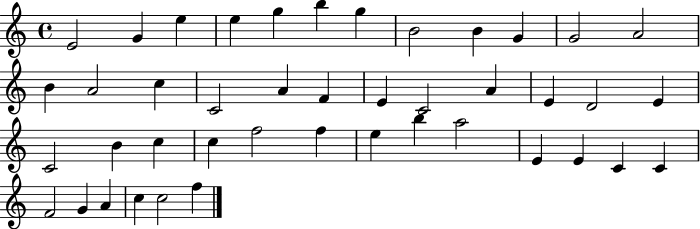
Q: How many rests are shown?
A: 0